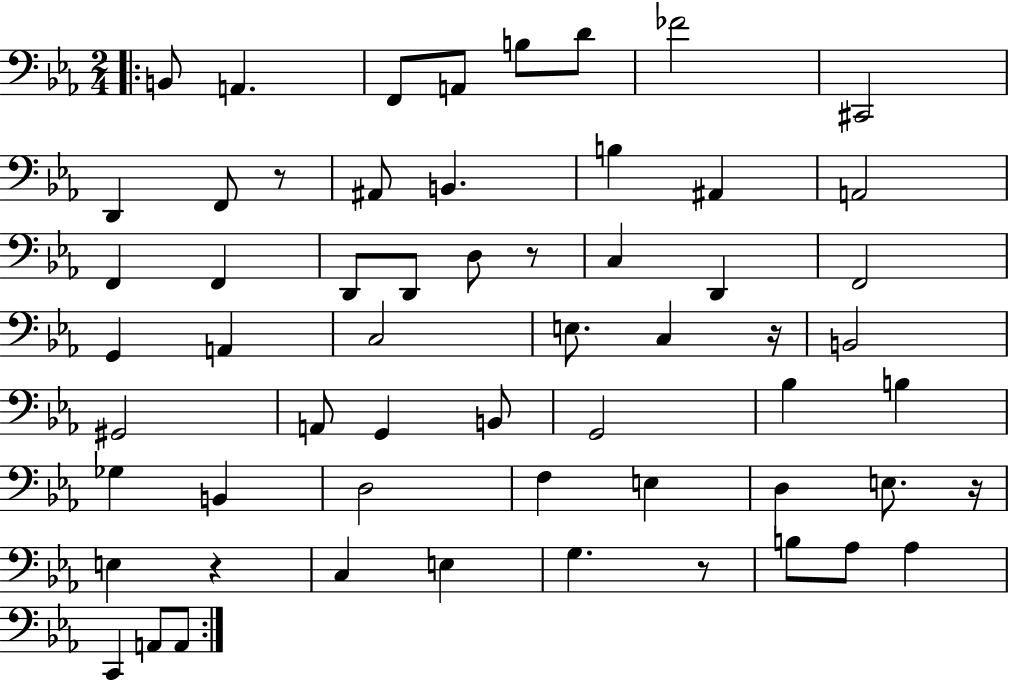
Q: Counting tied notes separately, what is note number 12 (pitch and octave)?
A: B2